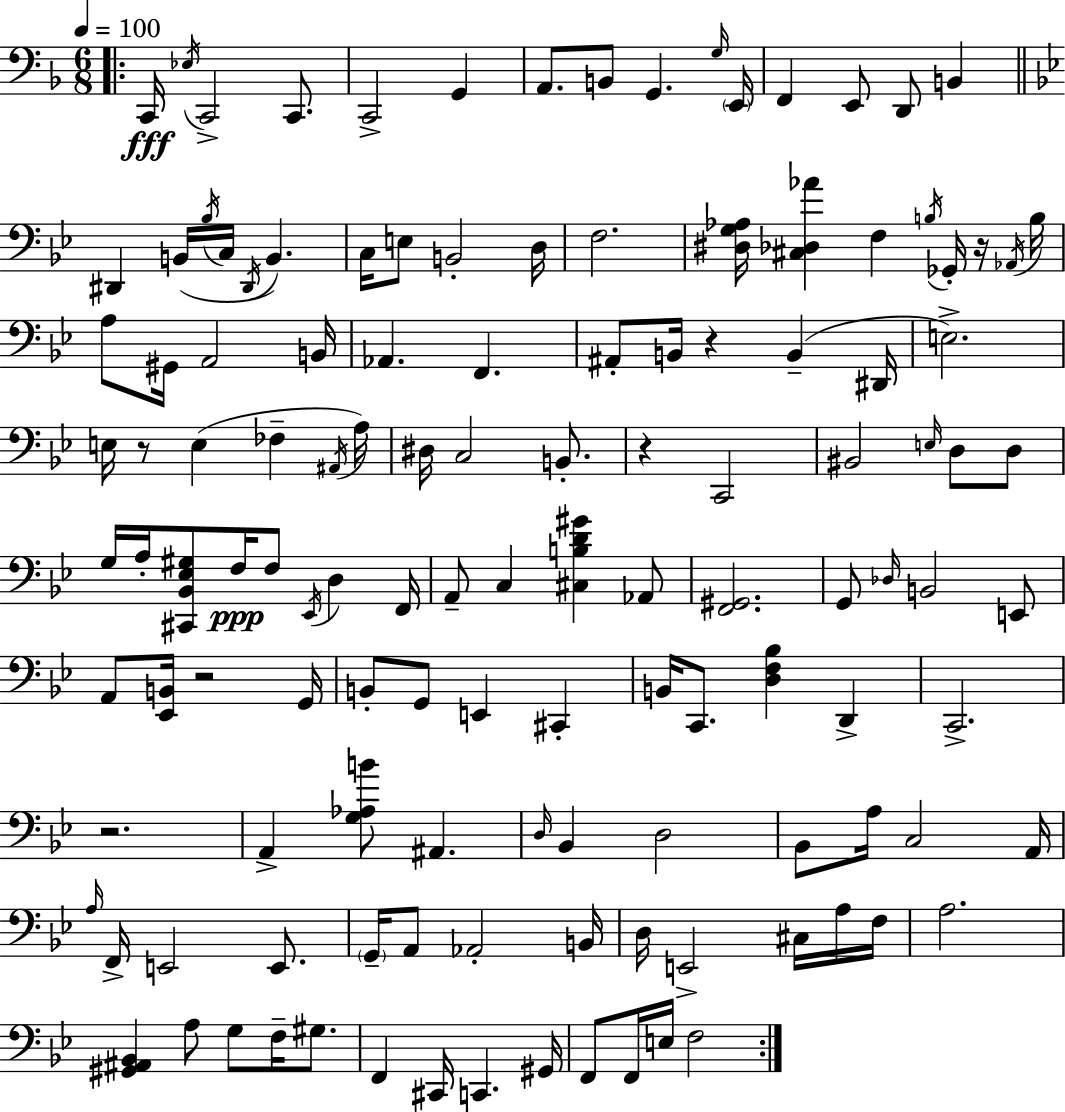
{
  \clef bass
  \numericTimeSignature
  \time 6/8
  \key f \major
  \tempo 4 = 100
  \repeat volta 2 { \bar ".|:" c,16\fff \acciaccatura { ees16 } c,2-> c,8. | c,2-> g,4 | a,8. b,8 g,4. \grace { g16 } \parenthesize e,16 | f,4 e,8 d,8 b,4 | \break \bar "||" \break \key bes \major dis,4 b,16( \acciaccatura { bes16 } c16 \acciaccatura { dis,16 }) b,4. | c16 e8 b,2-. d16 | f2. | <dis g aes>16 <cis des aes'>4 f4 \acciaccatura { b16 } ges,16-. r16 \acciaccatura { aes,16 } b16 | \break a8 gis,16 a,2 b,16 | aes,4. f,4. | ais,8-. b,16 r4 b,4--( dis,16 | e2.->) | \break e16 r8 e4( fes4-- \acciaccatura { ais,16 } a16) | dis16 c2 b,8.-. | r4 c,2 | bis,2 \grace { e16 } d8 d8 | \break g16 a16-. <cis, bes, ees gis>8 f16\ppp f8 \acciaccatura { ees,16 } d4 f,16 | a,8-- c4 <cis b d' gis'>4 aes,8 | <f, gis,>2. | g,8 \grace { des16 } b,2 e,8 | \break a,8 <ees, b,>16 r2 g,16 | b,8-. g,8 e,4 cis,4-. | b,16 c,8. <d f bes>4 d,4-> | c,2.-> | \break r2. | a,4-> <g aes b'>8 ais,4. | \grace { d16 } bes,4 d2 | bes,8 a16 c2 a,16 | \break \grace { a16 } f,16-> e,2 e,8. | \parenthesize g,16-- a,8 aes,2-. b,16 | d16 e,2-> cis16 a16 f16 | a2. | \break <gis, ais, bes,>4 a8 g8 f16-- gis8. | f,4 cis,16 c,4. gis,16 | f,8 f,16 e16 f2 | }
}